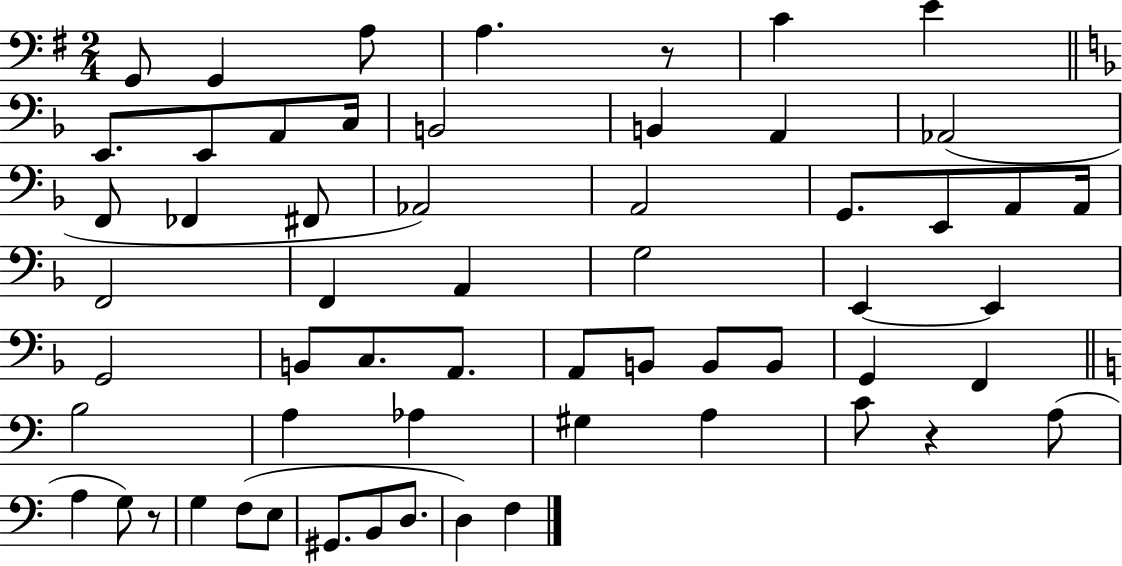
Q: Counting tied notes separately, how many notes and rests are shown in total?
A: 59